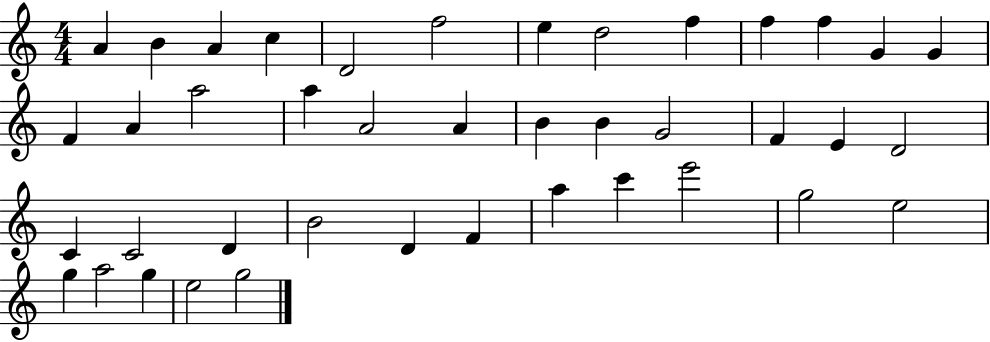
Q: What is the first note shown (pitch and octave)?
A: A4